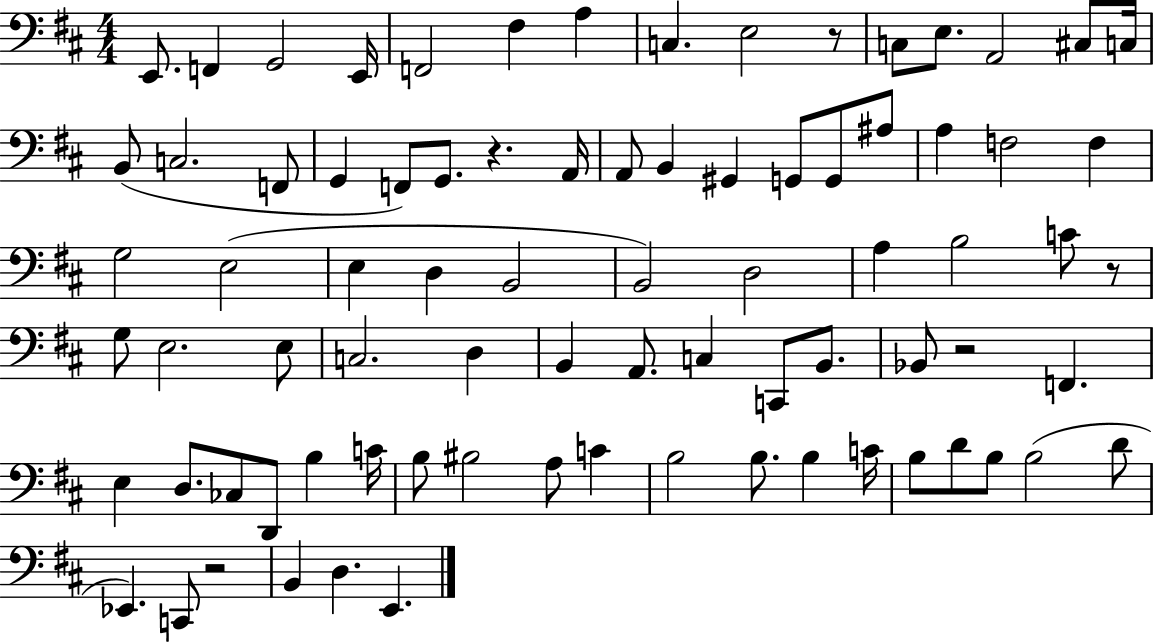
{
  \clef bass
  \numericTimeSignature
  \time 4/4
  \key d \major
  e,8. f,4 g,2 e,16 | f,2 fis4 a4 | c4. e2 r8 | c8 e8. a,2 cis8 c16 | \break b,8( c2. f,8 | g,4 f,8) g,8. r4. a,16 | a,8 b,4 gis,4 g,8 g,8 ais8 | a4 f2 f4 | \break g2 e2( | e4 d4 b,2 | b,2) d2 | a4 b2 c'8 r8 | \break g8 e2. e8 | c2. d4 | b,4 a,8. c4 c,8 b,8. | bes,8 r2 f,4. | \break e4 d8. ces8 d,8 b4 c'16 | b8 bis2 a8 c'4 | b2 b8. b4 c'16 | b8 d'8 b8 b2( d'8 | \break ees,4.) c,8 r2 | b,4 d4. e,4. | \bar "|."
}